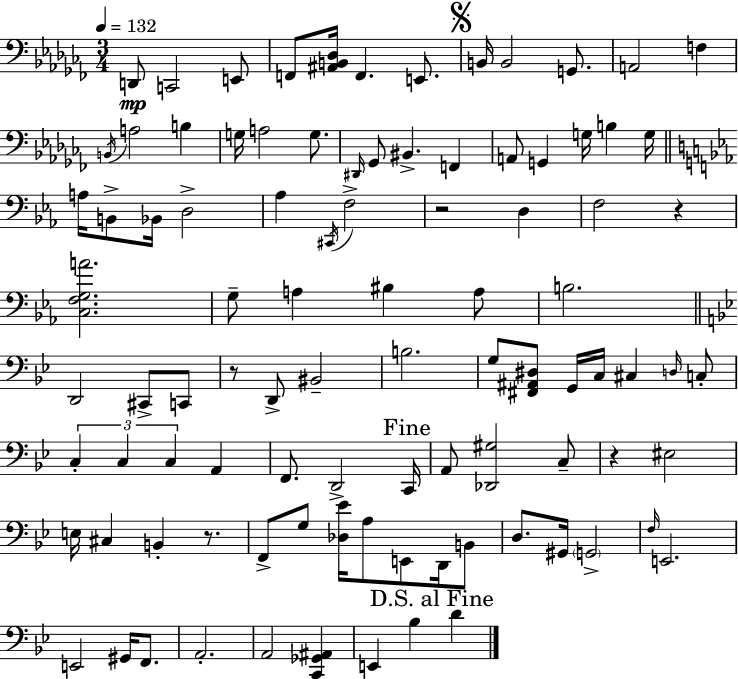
D2/e C2/h E2/e F2/e [A#2,B2,Db3]/s F2/q. E2/e. B2/s B2/h G2/e. A2/h F3/q {B2/s} A3/h B3/q G3/s A3/h G3/e. {D#2/s} Gb2/e B#2/q. F2/q A2/e G2/q G3/s B3/q G3/s A3/s B2/e Bb2/s D3/h Ab3/q {C#2/s} F3/h R/h D3/q F3/h R/q [C3,F3,G3,A4]/h. G3/e A3/q B#3/q A3/e B3/h. D2/h C#2/e C2/e R/e D2/e B#2/h B3/h. G3/e [F#2,A#2,D#3]/e G2/s C3/s C#3/q {D3/s} C3/e 3(C3/q C3/q C3/q) A2/q F2/e. D2/h C2/s A2/e [Db2,G#3]/h C3/e R/q E#3/h E3/s C#3/q B2/q R/e. F2/e G3/e [Db3,Eb4]/s A3/e E2/e D2/s B2/e D3/e. G#2/s G2/h {F3/s} E2/h. E2/h G#2/s F2/e. A2/h. A2/h [C2,Gb2,A#2]/q E2/q Bb3/q D4/q